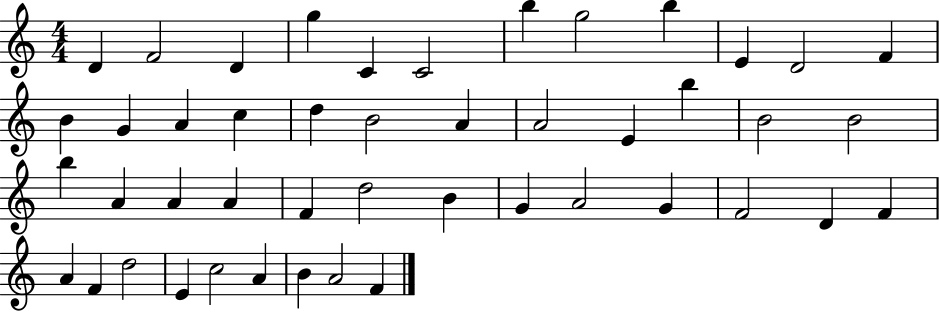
X:1
T:
M:4/4
L:1/8
K:C
D2 F4 D2 | g2 C2 C4 | b2 g4 b2 | E2 D4 F2 |
B2 G2 A2 c2 | d2 B4 A2 | A4 E2 b2 | B4 B4 |
b2 A2 A2 A2 | F2 d4 B2 | G2 A4 G2 | F4 D2 F2 |
A2 F2 d4 | E2 c4 A2 | B2 A4 F2 |]